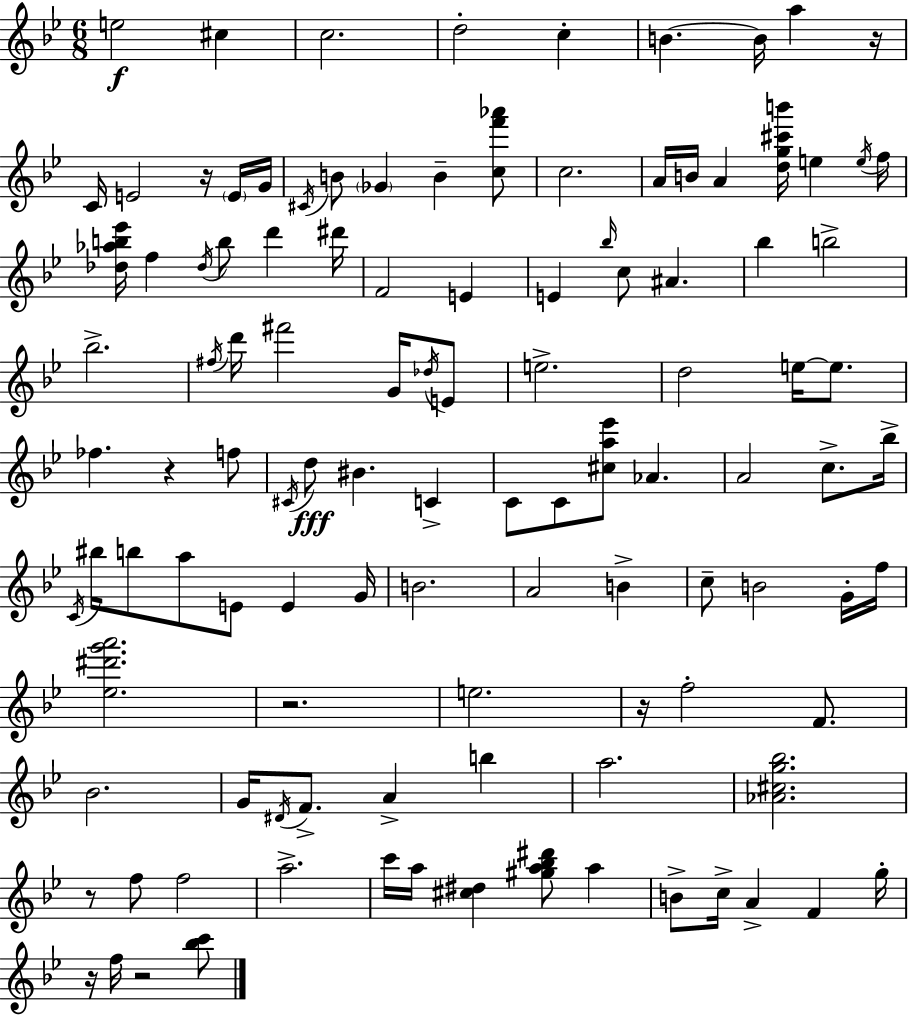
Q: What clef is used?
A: treble